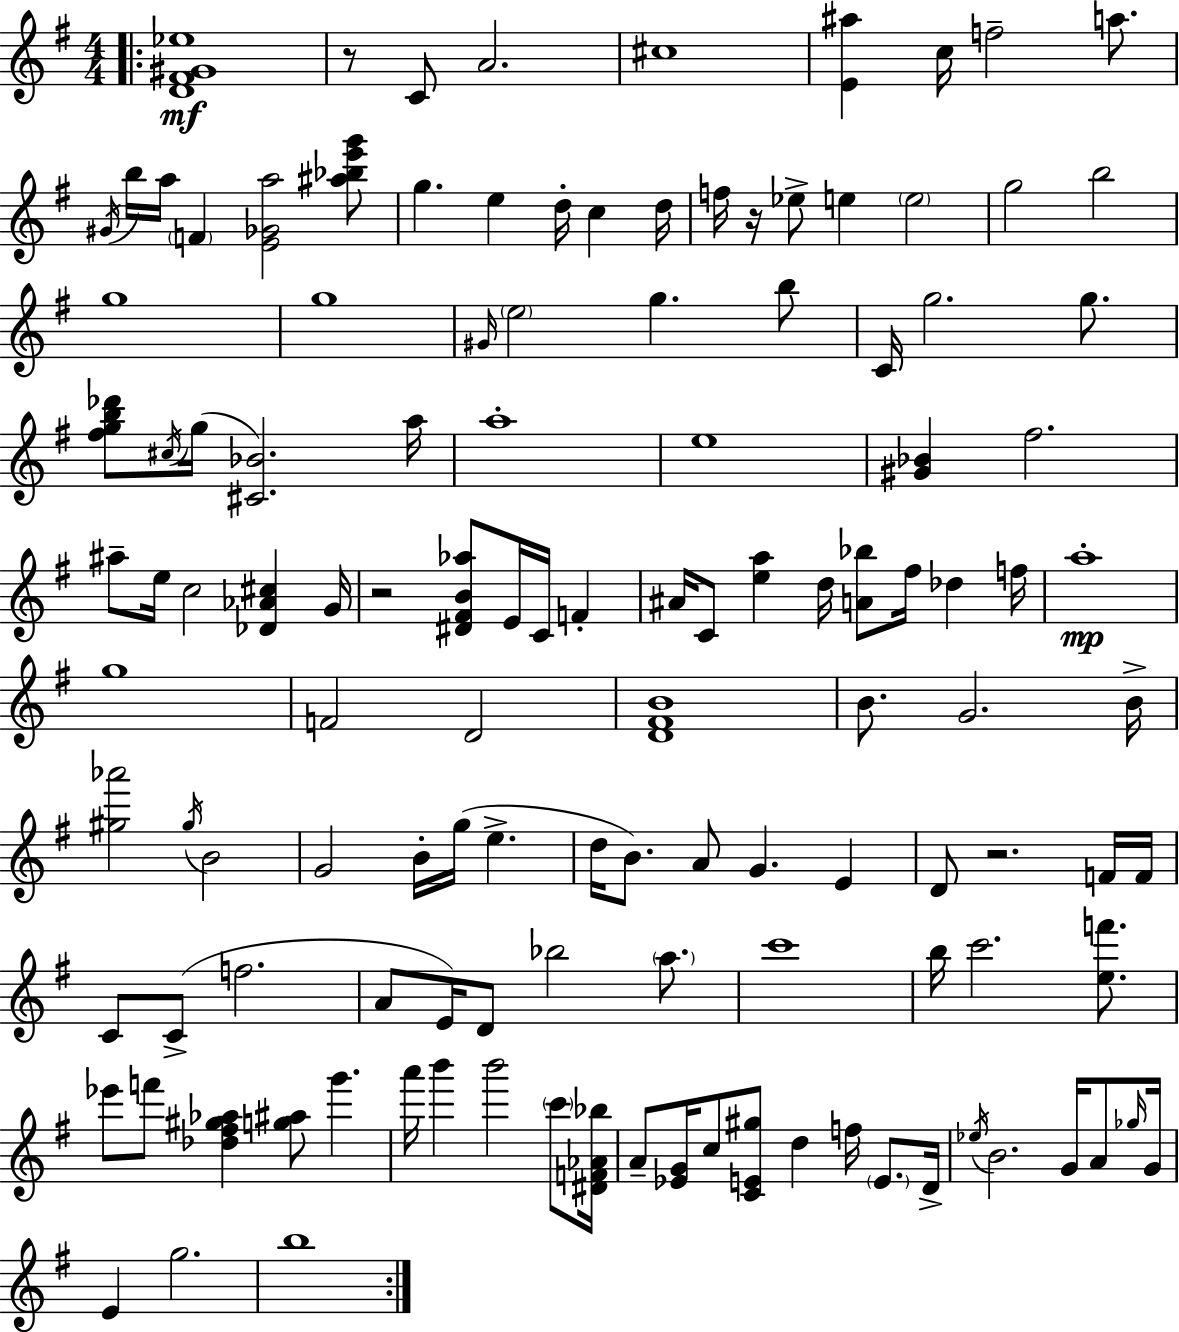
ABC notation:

X:1
T:
M:4/4
L:1/8
K:Em
|: !mf![DF^G_e]8 | z C A6 | ^c8 | [E^a]2 c/2 !tenuto!=f4 =a3/2 |
{/^G/2} b/2 a/2 =F2 [E_Ga]4 [^a_be'=g'] | g3 e2 .d/2 c2 d/2 | =f/2 z/2 !accent!_e =e2 =e4 | g4 b4 |
g8 | g8 | {^G/2} e4 =g3 b | C/2 g6 g3/2 |
[fgb_d'] {/^c/2} (g/2 [^C_B]6) a/2 | .a8 | e8 | [^G_B]2 f6 |
!tenuto!^a e/2 c4 [_D_A^c]2 G/2 | z4 [^DFB_a] E/2 C/2 .=F2 | ^A/2 C [e=a]2 d/2 [=A_b] f/2 _d2 =f/2 | !mp!.a8 |
g8 | =F4 D4 | [DFB]8 | B3/2 G6 !accent!B/2 |
[^g_a']4 {/^g/2} B4 | G4 .B/2 (g/2 !accent!e3 | d/2 B3/2) A G3 E2 | D z6 =F/2 =F/2 |
C (!accent!C =f6 | A E/2) D _b4 a3/2 | c'8 | b/2 c'6 [e=f']3/2 |
_e' =f' [_d^f^g_a]2 [=g^a] =g'3 | a'/2 b'2 b'4 c' [^D=F_A_b]/2 | !tenuto!A [_EG]/2 c [C=E^g] d2 =f/2 =E3/2 !accent!D/2 | {/_e/2} B6 G/2 A {_g/2} =G/2 |
E2 g6 | b8 :|